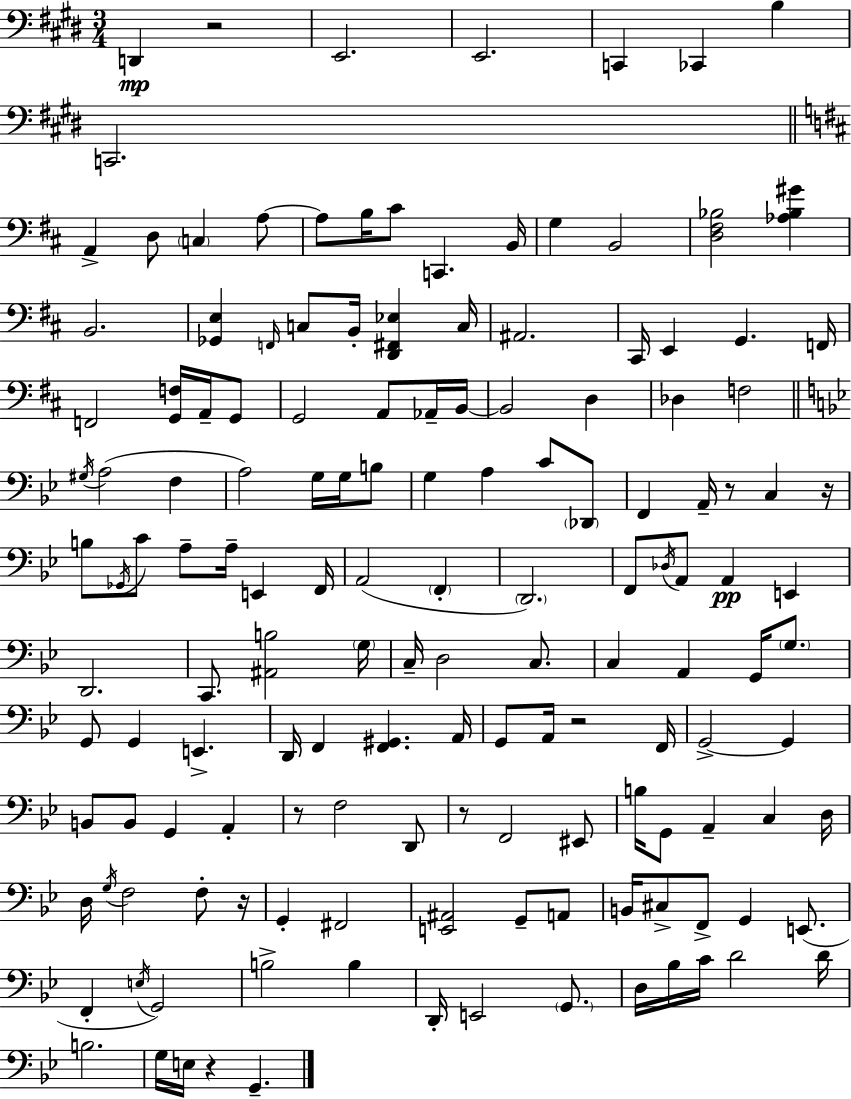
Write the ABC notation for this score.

X:1
T:
M:3/4
L:1/8
K:E clef=bass
!mp!=D,,2 z4 | E,,6 | E,,6 | =C,,2 _C,,2 B,2 |
=C,,6 ||
K:D clef=bass
!accent!A,,2 D, =C,2 A,- | A, B,/2 C =C,,3 B,,/2 | G,2 B,,4 | [D,F,_B,]4 [_A,_B,^G]2 |
B,,6 | [_G,,E,]2 {=F,,/2} =C, .B,,/2 [D,,^F,,_E,]2 =C,/2 | ^A,,6 | C,,/2 E,,2 G,,3 =F,,/2 |
=F,,4 [G,,=F,]/2 !tenuto!A,,/2 G,, | G,,4 A,, !tenuto!_A,,/2 B,,/2- | B,,4 D,2 | _D,2 =F,4 ||
K:Bb clef=bass
{/^G,/2} (A,4 F,2 | A,4) G,/2 G,/2 =B, | G,2 A,2 C _D,, | F,,2 !tenuto!A,,/2 z C,2 z/2 |
=B, {/_G,,/2} C !tenuto!A, !tenuto!A,/2 =E,,2 F,,/2 | (A,,4 .F,,2 | D,,6) | F,, {/_D,/2} A,, !pp!A,,2 =E,,2 |
D,,6 | C,,3/2 [^A,,=B,]4 G,/2 | !tenuto!C,/2 D,4 C,3/2 | C,2 A,,2 G,,/2 G,3/2 |
G,, G,,2 !accent!=E,,3 | D,,/2 F,,2 [F,,^G,,]3 A,,/2 | G,, A,,/2 z4 F,,/2 | !accent!G,,4- G,,2 |
=B,, =B,, G,,2 .A,,2 | z F,4 D,, | z F,,4 ^E,, | =B,/2 G,, !tenuto!A,,2 C,2 D,/2 |
D,/2 {/G,/2} F,4 .F, z/2 | .G,,2 ^F,,4 | [=E,,^A,,]4 !tenuto!G,, =A,, | =B,,/2 !accent!^C, !accent!F,, G,,2 (=E,,3/2 |
.F,,2 {/=E,/2} G,,4) | !accent!=B,4 =B,2 | .D,,/2 =E,,4 G,,3/2 | D,/2 B,/2 C/2 D4 D/2 |
=B,6 | G,/2 =E,/2 z2 !tenuto!G,,3 |]